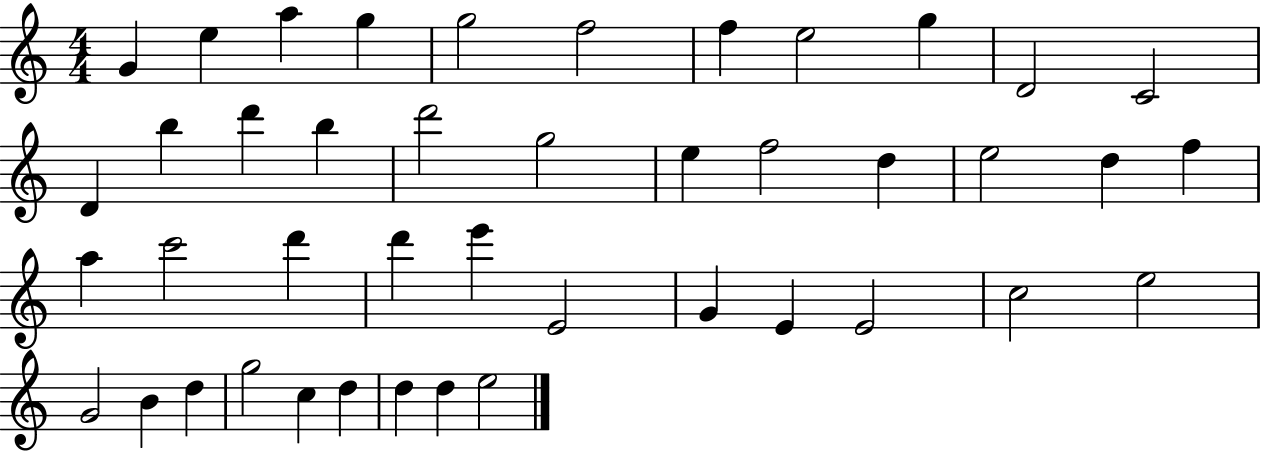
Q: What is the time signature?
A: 4/4